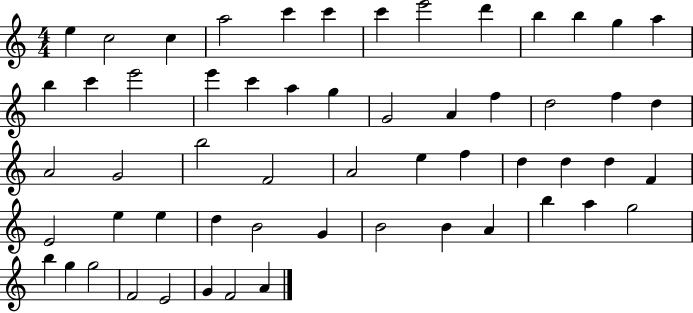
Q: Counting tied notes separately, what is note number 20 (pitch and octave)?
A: G5